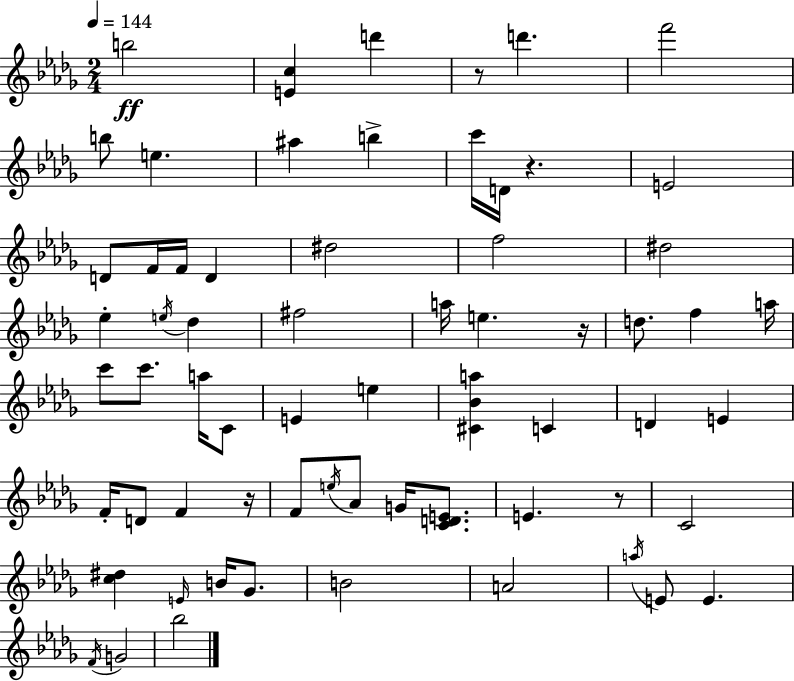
{
  \clef treble
  \numericTimeSignature
  \time 2/4
  \key bes \minor
  \tempo 4 = 144
  b''2\ff | <e' c''>4 d'''4 | r8 d'''4. | f'''2 | \break b''8 e''4. | ais''4 b''4-> | c'''16 d'16 r4. | e'2 | \break d'8 f'16 f'16 d'4 | dis''2 | f''2 | dis''2 | \break ees''4-. \acciaccatura { e''16 } des''4 | fis''2 | a''16 e''4. r16 | d''8. f''4 a''16 | \break c'''8 c'''8. a''16 c'8 | e'4 e''4 | <cis' bes' a''>4 c'4 | d'4 e'4 | \break f'16-. d'8 f'4 r16 | f'8 \acciaccatura { e''16 } aes'8 g'16 <c' d' e'>8. | e'4. r8 | c'2 | \break <c'' dis''>4 \grace { e'16 } b'16 ges'8. | b'2 | a'2 | \acciaccatura { a''16 } e'8 e'4. | \break \acciaccatura { f'16 } g'2 | bes''2 | \bar "|."
}